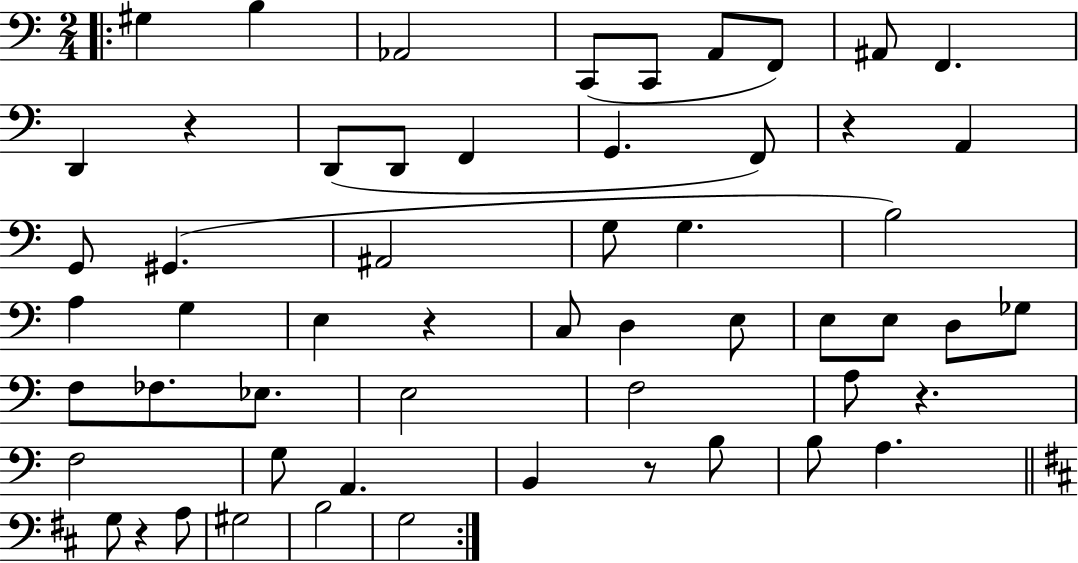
{
  \clef bass
  \numericTimeSignature
  \time 2/4
  \key c \major
  \repeat volta 2 { \bar ".|:" gis4 b4 | aes,2 | c,8( c,8 a,8 f,8) | ais,8 f,4. | \break d,4 r4 | d,8( d,8 f,4 | g,4. f,8) | r4 a,4 | \break g,8 gis,4.( | ais,2 | g8 g4. | b2) | \break a4 g4 | e4 r4 | c8 d4 e8 | e8 e8 d8 ges8 | \break f8 fes8. ees8. | e2 | f2 | a8 r4. | \break f2 | g8 a,4. | b,4 r8 b8 | b8 a4. | \break \bar "||" \break \key d \major g8 r4 a8 | gis2 | b2 | g2 | \break }
}